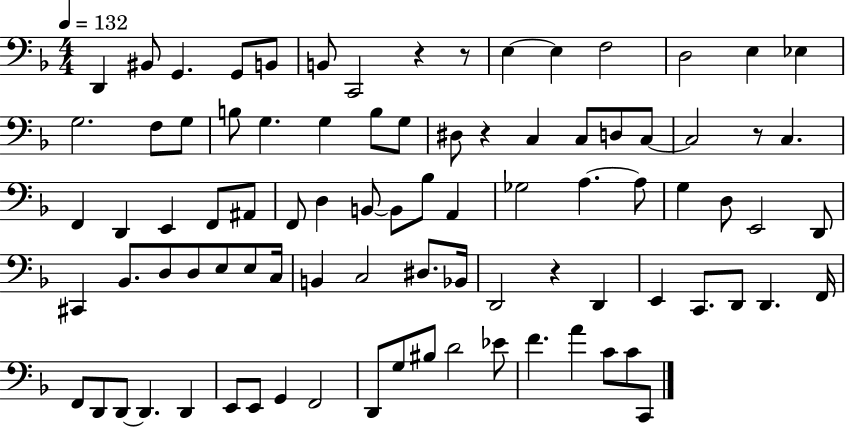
D2/q B#2/e G2/q. G2/e B2/e B2/e C2/h R/q R/e E3/q E3/q F3/h D3/h E3/q Eb3/q G3/h. F3/e G3/e B3/e G3/q. G3/q B3/e G3/e D#3/e R/q C3/q C3/e D3/e C3/e C3/h R/e C3/q. F2/q D2/q E2/q F2/e A#2/e F2/e D3/q B2/e B2/e Bb3/e A2/q Gb3/h A3/q. A3/e G3/q D3/e E2/h D2/e C#2/q Bb2/e. D3/e D3/e E3/e E3/e C3/s B2/q C3/h D#3/e. Bb2/s D2/h R/q D2/q E2/q C2/e. D2/e D2/q. F2/s F2/e D2/e D2/e D2/q. D2/q E2/e E2/e G2/q F2/h D2/e G3/e B#3/e D4/h Eb4/e F4/q. A4/q C4/e C4/e C2/e